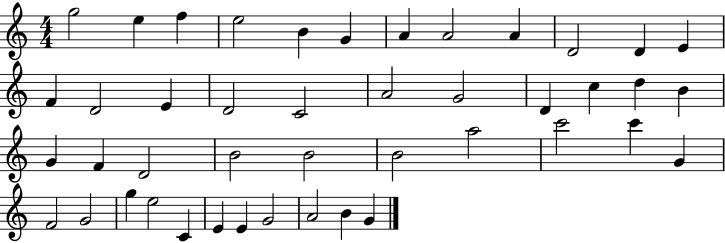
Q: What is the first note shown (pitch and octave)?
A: G5